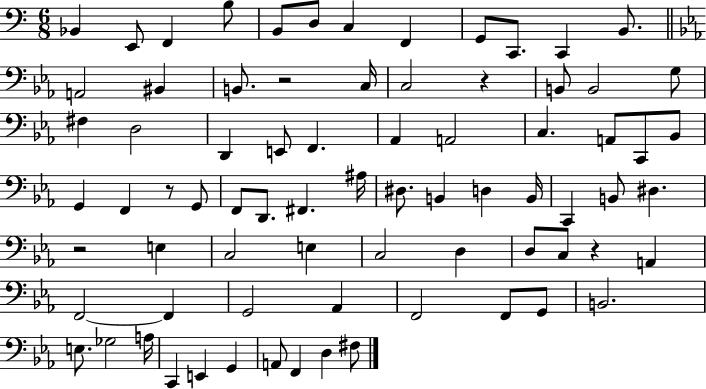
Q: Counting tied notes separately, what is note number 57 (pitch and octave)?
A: Ab2